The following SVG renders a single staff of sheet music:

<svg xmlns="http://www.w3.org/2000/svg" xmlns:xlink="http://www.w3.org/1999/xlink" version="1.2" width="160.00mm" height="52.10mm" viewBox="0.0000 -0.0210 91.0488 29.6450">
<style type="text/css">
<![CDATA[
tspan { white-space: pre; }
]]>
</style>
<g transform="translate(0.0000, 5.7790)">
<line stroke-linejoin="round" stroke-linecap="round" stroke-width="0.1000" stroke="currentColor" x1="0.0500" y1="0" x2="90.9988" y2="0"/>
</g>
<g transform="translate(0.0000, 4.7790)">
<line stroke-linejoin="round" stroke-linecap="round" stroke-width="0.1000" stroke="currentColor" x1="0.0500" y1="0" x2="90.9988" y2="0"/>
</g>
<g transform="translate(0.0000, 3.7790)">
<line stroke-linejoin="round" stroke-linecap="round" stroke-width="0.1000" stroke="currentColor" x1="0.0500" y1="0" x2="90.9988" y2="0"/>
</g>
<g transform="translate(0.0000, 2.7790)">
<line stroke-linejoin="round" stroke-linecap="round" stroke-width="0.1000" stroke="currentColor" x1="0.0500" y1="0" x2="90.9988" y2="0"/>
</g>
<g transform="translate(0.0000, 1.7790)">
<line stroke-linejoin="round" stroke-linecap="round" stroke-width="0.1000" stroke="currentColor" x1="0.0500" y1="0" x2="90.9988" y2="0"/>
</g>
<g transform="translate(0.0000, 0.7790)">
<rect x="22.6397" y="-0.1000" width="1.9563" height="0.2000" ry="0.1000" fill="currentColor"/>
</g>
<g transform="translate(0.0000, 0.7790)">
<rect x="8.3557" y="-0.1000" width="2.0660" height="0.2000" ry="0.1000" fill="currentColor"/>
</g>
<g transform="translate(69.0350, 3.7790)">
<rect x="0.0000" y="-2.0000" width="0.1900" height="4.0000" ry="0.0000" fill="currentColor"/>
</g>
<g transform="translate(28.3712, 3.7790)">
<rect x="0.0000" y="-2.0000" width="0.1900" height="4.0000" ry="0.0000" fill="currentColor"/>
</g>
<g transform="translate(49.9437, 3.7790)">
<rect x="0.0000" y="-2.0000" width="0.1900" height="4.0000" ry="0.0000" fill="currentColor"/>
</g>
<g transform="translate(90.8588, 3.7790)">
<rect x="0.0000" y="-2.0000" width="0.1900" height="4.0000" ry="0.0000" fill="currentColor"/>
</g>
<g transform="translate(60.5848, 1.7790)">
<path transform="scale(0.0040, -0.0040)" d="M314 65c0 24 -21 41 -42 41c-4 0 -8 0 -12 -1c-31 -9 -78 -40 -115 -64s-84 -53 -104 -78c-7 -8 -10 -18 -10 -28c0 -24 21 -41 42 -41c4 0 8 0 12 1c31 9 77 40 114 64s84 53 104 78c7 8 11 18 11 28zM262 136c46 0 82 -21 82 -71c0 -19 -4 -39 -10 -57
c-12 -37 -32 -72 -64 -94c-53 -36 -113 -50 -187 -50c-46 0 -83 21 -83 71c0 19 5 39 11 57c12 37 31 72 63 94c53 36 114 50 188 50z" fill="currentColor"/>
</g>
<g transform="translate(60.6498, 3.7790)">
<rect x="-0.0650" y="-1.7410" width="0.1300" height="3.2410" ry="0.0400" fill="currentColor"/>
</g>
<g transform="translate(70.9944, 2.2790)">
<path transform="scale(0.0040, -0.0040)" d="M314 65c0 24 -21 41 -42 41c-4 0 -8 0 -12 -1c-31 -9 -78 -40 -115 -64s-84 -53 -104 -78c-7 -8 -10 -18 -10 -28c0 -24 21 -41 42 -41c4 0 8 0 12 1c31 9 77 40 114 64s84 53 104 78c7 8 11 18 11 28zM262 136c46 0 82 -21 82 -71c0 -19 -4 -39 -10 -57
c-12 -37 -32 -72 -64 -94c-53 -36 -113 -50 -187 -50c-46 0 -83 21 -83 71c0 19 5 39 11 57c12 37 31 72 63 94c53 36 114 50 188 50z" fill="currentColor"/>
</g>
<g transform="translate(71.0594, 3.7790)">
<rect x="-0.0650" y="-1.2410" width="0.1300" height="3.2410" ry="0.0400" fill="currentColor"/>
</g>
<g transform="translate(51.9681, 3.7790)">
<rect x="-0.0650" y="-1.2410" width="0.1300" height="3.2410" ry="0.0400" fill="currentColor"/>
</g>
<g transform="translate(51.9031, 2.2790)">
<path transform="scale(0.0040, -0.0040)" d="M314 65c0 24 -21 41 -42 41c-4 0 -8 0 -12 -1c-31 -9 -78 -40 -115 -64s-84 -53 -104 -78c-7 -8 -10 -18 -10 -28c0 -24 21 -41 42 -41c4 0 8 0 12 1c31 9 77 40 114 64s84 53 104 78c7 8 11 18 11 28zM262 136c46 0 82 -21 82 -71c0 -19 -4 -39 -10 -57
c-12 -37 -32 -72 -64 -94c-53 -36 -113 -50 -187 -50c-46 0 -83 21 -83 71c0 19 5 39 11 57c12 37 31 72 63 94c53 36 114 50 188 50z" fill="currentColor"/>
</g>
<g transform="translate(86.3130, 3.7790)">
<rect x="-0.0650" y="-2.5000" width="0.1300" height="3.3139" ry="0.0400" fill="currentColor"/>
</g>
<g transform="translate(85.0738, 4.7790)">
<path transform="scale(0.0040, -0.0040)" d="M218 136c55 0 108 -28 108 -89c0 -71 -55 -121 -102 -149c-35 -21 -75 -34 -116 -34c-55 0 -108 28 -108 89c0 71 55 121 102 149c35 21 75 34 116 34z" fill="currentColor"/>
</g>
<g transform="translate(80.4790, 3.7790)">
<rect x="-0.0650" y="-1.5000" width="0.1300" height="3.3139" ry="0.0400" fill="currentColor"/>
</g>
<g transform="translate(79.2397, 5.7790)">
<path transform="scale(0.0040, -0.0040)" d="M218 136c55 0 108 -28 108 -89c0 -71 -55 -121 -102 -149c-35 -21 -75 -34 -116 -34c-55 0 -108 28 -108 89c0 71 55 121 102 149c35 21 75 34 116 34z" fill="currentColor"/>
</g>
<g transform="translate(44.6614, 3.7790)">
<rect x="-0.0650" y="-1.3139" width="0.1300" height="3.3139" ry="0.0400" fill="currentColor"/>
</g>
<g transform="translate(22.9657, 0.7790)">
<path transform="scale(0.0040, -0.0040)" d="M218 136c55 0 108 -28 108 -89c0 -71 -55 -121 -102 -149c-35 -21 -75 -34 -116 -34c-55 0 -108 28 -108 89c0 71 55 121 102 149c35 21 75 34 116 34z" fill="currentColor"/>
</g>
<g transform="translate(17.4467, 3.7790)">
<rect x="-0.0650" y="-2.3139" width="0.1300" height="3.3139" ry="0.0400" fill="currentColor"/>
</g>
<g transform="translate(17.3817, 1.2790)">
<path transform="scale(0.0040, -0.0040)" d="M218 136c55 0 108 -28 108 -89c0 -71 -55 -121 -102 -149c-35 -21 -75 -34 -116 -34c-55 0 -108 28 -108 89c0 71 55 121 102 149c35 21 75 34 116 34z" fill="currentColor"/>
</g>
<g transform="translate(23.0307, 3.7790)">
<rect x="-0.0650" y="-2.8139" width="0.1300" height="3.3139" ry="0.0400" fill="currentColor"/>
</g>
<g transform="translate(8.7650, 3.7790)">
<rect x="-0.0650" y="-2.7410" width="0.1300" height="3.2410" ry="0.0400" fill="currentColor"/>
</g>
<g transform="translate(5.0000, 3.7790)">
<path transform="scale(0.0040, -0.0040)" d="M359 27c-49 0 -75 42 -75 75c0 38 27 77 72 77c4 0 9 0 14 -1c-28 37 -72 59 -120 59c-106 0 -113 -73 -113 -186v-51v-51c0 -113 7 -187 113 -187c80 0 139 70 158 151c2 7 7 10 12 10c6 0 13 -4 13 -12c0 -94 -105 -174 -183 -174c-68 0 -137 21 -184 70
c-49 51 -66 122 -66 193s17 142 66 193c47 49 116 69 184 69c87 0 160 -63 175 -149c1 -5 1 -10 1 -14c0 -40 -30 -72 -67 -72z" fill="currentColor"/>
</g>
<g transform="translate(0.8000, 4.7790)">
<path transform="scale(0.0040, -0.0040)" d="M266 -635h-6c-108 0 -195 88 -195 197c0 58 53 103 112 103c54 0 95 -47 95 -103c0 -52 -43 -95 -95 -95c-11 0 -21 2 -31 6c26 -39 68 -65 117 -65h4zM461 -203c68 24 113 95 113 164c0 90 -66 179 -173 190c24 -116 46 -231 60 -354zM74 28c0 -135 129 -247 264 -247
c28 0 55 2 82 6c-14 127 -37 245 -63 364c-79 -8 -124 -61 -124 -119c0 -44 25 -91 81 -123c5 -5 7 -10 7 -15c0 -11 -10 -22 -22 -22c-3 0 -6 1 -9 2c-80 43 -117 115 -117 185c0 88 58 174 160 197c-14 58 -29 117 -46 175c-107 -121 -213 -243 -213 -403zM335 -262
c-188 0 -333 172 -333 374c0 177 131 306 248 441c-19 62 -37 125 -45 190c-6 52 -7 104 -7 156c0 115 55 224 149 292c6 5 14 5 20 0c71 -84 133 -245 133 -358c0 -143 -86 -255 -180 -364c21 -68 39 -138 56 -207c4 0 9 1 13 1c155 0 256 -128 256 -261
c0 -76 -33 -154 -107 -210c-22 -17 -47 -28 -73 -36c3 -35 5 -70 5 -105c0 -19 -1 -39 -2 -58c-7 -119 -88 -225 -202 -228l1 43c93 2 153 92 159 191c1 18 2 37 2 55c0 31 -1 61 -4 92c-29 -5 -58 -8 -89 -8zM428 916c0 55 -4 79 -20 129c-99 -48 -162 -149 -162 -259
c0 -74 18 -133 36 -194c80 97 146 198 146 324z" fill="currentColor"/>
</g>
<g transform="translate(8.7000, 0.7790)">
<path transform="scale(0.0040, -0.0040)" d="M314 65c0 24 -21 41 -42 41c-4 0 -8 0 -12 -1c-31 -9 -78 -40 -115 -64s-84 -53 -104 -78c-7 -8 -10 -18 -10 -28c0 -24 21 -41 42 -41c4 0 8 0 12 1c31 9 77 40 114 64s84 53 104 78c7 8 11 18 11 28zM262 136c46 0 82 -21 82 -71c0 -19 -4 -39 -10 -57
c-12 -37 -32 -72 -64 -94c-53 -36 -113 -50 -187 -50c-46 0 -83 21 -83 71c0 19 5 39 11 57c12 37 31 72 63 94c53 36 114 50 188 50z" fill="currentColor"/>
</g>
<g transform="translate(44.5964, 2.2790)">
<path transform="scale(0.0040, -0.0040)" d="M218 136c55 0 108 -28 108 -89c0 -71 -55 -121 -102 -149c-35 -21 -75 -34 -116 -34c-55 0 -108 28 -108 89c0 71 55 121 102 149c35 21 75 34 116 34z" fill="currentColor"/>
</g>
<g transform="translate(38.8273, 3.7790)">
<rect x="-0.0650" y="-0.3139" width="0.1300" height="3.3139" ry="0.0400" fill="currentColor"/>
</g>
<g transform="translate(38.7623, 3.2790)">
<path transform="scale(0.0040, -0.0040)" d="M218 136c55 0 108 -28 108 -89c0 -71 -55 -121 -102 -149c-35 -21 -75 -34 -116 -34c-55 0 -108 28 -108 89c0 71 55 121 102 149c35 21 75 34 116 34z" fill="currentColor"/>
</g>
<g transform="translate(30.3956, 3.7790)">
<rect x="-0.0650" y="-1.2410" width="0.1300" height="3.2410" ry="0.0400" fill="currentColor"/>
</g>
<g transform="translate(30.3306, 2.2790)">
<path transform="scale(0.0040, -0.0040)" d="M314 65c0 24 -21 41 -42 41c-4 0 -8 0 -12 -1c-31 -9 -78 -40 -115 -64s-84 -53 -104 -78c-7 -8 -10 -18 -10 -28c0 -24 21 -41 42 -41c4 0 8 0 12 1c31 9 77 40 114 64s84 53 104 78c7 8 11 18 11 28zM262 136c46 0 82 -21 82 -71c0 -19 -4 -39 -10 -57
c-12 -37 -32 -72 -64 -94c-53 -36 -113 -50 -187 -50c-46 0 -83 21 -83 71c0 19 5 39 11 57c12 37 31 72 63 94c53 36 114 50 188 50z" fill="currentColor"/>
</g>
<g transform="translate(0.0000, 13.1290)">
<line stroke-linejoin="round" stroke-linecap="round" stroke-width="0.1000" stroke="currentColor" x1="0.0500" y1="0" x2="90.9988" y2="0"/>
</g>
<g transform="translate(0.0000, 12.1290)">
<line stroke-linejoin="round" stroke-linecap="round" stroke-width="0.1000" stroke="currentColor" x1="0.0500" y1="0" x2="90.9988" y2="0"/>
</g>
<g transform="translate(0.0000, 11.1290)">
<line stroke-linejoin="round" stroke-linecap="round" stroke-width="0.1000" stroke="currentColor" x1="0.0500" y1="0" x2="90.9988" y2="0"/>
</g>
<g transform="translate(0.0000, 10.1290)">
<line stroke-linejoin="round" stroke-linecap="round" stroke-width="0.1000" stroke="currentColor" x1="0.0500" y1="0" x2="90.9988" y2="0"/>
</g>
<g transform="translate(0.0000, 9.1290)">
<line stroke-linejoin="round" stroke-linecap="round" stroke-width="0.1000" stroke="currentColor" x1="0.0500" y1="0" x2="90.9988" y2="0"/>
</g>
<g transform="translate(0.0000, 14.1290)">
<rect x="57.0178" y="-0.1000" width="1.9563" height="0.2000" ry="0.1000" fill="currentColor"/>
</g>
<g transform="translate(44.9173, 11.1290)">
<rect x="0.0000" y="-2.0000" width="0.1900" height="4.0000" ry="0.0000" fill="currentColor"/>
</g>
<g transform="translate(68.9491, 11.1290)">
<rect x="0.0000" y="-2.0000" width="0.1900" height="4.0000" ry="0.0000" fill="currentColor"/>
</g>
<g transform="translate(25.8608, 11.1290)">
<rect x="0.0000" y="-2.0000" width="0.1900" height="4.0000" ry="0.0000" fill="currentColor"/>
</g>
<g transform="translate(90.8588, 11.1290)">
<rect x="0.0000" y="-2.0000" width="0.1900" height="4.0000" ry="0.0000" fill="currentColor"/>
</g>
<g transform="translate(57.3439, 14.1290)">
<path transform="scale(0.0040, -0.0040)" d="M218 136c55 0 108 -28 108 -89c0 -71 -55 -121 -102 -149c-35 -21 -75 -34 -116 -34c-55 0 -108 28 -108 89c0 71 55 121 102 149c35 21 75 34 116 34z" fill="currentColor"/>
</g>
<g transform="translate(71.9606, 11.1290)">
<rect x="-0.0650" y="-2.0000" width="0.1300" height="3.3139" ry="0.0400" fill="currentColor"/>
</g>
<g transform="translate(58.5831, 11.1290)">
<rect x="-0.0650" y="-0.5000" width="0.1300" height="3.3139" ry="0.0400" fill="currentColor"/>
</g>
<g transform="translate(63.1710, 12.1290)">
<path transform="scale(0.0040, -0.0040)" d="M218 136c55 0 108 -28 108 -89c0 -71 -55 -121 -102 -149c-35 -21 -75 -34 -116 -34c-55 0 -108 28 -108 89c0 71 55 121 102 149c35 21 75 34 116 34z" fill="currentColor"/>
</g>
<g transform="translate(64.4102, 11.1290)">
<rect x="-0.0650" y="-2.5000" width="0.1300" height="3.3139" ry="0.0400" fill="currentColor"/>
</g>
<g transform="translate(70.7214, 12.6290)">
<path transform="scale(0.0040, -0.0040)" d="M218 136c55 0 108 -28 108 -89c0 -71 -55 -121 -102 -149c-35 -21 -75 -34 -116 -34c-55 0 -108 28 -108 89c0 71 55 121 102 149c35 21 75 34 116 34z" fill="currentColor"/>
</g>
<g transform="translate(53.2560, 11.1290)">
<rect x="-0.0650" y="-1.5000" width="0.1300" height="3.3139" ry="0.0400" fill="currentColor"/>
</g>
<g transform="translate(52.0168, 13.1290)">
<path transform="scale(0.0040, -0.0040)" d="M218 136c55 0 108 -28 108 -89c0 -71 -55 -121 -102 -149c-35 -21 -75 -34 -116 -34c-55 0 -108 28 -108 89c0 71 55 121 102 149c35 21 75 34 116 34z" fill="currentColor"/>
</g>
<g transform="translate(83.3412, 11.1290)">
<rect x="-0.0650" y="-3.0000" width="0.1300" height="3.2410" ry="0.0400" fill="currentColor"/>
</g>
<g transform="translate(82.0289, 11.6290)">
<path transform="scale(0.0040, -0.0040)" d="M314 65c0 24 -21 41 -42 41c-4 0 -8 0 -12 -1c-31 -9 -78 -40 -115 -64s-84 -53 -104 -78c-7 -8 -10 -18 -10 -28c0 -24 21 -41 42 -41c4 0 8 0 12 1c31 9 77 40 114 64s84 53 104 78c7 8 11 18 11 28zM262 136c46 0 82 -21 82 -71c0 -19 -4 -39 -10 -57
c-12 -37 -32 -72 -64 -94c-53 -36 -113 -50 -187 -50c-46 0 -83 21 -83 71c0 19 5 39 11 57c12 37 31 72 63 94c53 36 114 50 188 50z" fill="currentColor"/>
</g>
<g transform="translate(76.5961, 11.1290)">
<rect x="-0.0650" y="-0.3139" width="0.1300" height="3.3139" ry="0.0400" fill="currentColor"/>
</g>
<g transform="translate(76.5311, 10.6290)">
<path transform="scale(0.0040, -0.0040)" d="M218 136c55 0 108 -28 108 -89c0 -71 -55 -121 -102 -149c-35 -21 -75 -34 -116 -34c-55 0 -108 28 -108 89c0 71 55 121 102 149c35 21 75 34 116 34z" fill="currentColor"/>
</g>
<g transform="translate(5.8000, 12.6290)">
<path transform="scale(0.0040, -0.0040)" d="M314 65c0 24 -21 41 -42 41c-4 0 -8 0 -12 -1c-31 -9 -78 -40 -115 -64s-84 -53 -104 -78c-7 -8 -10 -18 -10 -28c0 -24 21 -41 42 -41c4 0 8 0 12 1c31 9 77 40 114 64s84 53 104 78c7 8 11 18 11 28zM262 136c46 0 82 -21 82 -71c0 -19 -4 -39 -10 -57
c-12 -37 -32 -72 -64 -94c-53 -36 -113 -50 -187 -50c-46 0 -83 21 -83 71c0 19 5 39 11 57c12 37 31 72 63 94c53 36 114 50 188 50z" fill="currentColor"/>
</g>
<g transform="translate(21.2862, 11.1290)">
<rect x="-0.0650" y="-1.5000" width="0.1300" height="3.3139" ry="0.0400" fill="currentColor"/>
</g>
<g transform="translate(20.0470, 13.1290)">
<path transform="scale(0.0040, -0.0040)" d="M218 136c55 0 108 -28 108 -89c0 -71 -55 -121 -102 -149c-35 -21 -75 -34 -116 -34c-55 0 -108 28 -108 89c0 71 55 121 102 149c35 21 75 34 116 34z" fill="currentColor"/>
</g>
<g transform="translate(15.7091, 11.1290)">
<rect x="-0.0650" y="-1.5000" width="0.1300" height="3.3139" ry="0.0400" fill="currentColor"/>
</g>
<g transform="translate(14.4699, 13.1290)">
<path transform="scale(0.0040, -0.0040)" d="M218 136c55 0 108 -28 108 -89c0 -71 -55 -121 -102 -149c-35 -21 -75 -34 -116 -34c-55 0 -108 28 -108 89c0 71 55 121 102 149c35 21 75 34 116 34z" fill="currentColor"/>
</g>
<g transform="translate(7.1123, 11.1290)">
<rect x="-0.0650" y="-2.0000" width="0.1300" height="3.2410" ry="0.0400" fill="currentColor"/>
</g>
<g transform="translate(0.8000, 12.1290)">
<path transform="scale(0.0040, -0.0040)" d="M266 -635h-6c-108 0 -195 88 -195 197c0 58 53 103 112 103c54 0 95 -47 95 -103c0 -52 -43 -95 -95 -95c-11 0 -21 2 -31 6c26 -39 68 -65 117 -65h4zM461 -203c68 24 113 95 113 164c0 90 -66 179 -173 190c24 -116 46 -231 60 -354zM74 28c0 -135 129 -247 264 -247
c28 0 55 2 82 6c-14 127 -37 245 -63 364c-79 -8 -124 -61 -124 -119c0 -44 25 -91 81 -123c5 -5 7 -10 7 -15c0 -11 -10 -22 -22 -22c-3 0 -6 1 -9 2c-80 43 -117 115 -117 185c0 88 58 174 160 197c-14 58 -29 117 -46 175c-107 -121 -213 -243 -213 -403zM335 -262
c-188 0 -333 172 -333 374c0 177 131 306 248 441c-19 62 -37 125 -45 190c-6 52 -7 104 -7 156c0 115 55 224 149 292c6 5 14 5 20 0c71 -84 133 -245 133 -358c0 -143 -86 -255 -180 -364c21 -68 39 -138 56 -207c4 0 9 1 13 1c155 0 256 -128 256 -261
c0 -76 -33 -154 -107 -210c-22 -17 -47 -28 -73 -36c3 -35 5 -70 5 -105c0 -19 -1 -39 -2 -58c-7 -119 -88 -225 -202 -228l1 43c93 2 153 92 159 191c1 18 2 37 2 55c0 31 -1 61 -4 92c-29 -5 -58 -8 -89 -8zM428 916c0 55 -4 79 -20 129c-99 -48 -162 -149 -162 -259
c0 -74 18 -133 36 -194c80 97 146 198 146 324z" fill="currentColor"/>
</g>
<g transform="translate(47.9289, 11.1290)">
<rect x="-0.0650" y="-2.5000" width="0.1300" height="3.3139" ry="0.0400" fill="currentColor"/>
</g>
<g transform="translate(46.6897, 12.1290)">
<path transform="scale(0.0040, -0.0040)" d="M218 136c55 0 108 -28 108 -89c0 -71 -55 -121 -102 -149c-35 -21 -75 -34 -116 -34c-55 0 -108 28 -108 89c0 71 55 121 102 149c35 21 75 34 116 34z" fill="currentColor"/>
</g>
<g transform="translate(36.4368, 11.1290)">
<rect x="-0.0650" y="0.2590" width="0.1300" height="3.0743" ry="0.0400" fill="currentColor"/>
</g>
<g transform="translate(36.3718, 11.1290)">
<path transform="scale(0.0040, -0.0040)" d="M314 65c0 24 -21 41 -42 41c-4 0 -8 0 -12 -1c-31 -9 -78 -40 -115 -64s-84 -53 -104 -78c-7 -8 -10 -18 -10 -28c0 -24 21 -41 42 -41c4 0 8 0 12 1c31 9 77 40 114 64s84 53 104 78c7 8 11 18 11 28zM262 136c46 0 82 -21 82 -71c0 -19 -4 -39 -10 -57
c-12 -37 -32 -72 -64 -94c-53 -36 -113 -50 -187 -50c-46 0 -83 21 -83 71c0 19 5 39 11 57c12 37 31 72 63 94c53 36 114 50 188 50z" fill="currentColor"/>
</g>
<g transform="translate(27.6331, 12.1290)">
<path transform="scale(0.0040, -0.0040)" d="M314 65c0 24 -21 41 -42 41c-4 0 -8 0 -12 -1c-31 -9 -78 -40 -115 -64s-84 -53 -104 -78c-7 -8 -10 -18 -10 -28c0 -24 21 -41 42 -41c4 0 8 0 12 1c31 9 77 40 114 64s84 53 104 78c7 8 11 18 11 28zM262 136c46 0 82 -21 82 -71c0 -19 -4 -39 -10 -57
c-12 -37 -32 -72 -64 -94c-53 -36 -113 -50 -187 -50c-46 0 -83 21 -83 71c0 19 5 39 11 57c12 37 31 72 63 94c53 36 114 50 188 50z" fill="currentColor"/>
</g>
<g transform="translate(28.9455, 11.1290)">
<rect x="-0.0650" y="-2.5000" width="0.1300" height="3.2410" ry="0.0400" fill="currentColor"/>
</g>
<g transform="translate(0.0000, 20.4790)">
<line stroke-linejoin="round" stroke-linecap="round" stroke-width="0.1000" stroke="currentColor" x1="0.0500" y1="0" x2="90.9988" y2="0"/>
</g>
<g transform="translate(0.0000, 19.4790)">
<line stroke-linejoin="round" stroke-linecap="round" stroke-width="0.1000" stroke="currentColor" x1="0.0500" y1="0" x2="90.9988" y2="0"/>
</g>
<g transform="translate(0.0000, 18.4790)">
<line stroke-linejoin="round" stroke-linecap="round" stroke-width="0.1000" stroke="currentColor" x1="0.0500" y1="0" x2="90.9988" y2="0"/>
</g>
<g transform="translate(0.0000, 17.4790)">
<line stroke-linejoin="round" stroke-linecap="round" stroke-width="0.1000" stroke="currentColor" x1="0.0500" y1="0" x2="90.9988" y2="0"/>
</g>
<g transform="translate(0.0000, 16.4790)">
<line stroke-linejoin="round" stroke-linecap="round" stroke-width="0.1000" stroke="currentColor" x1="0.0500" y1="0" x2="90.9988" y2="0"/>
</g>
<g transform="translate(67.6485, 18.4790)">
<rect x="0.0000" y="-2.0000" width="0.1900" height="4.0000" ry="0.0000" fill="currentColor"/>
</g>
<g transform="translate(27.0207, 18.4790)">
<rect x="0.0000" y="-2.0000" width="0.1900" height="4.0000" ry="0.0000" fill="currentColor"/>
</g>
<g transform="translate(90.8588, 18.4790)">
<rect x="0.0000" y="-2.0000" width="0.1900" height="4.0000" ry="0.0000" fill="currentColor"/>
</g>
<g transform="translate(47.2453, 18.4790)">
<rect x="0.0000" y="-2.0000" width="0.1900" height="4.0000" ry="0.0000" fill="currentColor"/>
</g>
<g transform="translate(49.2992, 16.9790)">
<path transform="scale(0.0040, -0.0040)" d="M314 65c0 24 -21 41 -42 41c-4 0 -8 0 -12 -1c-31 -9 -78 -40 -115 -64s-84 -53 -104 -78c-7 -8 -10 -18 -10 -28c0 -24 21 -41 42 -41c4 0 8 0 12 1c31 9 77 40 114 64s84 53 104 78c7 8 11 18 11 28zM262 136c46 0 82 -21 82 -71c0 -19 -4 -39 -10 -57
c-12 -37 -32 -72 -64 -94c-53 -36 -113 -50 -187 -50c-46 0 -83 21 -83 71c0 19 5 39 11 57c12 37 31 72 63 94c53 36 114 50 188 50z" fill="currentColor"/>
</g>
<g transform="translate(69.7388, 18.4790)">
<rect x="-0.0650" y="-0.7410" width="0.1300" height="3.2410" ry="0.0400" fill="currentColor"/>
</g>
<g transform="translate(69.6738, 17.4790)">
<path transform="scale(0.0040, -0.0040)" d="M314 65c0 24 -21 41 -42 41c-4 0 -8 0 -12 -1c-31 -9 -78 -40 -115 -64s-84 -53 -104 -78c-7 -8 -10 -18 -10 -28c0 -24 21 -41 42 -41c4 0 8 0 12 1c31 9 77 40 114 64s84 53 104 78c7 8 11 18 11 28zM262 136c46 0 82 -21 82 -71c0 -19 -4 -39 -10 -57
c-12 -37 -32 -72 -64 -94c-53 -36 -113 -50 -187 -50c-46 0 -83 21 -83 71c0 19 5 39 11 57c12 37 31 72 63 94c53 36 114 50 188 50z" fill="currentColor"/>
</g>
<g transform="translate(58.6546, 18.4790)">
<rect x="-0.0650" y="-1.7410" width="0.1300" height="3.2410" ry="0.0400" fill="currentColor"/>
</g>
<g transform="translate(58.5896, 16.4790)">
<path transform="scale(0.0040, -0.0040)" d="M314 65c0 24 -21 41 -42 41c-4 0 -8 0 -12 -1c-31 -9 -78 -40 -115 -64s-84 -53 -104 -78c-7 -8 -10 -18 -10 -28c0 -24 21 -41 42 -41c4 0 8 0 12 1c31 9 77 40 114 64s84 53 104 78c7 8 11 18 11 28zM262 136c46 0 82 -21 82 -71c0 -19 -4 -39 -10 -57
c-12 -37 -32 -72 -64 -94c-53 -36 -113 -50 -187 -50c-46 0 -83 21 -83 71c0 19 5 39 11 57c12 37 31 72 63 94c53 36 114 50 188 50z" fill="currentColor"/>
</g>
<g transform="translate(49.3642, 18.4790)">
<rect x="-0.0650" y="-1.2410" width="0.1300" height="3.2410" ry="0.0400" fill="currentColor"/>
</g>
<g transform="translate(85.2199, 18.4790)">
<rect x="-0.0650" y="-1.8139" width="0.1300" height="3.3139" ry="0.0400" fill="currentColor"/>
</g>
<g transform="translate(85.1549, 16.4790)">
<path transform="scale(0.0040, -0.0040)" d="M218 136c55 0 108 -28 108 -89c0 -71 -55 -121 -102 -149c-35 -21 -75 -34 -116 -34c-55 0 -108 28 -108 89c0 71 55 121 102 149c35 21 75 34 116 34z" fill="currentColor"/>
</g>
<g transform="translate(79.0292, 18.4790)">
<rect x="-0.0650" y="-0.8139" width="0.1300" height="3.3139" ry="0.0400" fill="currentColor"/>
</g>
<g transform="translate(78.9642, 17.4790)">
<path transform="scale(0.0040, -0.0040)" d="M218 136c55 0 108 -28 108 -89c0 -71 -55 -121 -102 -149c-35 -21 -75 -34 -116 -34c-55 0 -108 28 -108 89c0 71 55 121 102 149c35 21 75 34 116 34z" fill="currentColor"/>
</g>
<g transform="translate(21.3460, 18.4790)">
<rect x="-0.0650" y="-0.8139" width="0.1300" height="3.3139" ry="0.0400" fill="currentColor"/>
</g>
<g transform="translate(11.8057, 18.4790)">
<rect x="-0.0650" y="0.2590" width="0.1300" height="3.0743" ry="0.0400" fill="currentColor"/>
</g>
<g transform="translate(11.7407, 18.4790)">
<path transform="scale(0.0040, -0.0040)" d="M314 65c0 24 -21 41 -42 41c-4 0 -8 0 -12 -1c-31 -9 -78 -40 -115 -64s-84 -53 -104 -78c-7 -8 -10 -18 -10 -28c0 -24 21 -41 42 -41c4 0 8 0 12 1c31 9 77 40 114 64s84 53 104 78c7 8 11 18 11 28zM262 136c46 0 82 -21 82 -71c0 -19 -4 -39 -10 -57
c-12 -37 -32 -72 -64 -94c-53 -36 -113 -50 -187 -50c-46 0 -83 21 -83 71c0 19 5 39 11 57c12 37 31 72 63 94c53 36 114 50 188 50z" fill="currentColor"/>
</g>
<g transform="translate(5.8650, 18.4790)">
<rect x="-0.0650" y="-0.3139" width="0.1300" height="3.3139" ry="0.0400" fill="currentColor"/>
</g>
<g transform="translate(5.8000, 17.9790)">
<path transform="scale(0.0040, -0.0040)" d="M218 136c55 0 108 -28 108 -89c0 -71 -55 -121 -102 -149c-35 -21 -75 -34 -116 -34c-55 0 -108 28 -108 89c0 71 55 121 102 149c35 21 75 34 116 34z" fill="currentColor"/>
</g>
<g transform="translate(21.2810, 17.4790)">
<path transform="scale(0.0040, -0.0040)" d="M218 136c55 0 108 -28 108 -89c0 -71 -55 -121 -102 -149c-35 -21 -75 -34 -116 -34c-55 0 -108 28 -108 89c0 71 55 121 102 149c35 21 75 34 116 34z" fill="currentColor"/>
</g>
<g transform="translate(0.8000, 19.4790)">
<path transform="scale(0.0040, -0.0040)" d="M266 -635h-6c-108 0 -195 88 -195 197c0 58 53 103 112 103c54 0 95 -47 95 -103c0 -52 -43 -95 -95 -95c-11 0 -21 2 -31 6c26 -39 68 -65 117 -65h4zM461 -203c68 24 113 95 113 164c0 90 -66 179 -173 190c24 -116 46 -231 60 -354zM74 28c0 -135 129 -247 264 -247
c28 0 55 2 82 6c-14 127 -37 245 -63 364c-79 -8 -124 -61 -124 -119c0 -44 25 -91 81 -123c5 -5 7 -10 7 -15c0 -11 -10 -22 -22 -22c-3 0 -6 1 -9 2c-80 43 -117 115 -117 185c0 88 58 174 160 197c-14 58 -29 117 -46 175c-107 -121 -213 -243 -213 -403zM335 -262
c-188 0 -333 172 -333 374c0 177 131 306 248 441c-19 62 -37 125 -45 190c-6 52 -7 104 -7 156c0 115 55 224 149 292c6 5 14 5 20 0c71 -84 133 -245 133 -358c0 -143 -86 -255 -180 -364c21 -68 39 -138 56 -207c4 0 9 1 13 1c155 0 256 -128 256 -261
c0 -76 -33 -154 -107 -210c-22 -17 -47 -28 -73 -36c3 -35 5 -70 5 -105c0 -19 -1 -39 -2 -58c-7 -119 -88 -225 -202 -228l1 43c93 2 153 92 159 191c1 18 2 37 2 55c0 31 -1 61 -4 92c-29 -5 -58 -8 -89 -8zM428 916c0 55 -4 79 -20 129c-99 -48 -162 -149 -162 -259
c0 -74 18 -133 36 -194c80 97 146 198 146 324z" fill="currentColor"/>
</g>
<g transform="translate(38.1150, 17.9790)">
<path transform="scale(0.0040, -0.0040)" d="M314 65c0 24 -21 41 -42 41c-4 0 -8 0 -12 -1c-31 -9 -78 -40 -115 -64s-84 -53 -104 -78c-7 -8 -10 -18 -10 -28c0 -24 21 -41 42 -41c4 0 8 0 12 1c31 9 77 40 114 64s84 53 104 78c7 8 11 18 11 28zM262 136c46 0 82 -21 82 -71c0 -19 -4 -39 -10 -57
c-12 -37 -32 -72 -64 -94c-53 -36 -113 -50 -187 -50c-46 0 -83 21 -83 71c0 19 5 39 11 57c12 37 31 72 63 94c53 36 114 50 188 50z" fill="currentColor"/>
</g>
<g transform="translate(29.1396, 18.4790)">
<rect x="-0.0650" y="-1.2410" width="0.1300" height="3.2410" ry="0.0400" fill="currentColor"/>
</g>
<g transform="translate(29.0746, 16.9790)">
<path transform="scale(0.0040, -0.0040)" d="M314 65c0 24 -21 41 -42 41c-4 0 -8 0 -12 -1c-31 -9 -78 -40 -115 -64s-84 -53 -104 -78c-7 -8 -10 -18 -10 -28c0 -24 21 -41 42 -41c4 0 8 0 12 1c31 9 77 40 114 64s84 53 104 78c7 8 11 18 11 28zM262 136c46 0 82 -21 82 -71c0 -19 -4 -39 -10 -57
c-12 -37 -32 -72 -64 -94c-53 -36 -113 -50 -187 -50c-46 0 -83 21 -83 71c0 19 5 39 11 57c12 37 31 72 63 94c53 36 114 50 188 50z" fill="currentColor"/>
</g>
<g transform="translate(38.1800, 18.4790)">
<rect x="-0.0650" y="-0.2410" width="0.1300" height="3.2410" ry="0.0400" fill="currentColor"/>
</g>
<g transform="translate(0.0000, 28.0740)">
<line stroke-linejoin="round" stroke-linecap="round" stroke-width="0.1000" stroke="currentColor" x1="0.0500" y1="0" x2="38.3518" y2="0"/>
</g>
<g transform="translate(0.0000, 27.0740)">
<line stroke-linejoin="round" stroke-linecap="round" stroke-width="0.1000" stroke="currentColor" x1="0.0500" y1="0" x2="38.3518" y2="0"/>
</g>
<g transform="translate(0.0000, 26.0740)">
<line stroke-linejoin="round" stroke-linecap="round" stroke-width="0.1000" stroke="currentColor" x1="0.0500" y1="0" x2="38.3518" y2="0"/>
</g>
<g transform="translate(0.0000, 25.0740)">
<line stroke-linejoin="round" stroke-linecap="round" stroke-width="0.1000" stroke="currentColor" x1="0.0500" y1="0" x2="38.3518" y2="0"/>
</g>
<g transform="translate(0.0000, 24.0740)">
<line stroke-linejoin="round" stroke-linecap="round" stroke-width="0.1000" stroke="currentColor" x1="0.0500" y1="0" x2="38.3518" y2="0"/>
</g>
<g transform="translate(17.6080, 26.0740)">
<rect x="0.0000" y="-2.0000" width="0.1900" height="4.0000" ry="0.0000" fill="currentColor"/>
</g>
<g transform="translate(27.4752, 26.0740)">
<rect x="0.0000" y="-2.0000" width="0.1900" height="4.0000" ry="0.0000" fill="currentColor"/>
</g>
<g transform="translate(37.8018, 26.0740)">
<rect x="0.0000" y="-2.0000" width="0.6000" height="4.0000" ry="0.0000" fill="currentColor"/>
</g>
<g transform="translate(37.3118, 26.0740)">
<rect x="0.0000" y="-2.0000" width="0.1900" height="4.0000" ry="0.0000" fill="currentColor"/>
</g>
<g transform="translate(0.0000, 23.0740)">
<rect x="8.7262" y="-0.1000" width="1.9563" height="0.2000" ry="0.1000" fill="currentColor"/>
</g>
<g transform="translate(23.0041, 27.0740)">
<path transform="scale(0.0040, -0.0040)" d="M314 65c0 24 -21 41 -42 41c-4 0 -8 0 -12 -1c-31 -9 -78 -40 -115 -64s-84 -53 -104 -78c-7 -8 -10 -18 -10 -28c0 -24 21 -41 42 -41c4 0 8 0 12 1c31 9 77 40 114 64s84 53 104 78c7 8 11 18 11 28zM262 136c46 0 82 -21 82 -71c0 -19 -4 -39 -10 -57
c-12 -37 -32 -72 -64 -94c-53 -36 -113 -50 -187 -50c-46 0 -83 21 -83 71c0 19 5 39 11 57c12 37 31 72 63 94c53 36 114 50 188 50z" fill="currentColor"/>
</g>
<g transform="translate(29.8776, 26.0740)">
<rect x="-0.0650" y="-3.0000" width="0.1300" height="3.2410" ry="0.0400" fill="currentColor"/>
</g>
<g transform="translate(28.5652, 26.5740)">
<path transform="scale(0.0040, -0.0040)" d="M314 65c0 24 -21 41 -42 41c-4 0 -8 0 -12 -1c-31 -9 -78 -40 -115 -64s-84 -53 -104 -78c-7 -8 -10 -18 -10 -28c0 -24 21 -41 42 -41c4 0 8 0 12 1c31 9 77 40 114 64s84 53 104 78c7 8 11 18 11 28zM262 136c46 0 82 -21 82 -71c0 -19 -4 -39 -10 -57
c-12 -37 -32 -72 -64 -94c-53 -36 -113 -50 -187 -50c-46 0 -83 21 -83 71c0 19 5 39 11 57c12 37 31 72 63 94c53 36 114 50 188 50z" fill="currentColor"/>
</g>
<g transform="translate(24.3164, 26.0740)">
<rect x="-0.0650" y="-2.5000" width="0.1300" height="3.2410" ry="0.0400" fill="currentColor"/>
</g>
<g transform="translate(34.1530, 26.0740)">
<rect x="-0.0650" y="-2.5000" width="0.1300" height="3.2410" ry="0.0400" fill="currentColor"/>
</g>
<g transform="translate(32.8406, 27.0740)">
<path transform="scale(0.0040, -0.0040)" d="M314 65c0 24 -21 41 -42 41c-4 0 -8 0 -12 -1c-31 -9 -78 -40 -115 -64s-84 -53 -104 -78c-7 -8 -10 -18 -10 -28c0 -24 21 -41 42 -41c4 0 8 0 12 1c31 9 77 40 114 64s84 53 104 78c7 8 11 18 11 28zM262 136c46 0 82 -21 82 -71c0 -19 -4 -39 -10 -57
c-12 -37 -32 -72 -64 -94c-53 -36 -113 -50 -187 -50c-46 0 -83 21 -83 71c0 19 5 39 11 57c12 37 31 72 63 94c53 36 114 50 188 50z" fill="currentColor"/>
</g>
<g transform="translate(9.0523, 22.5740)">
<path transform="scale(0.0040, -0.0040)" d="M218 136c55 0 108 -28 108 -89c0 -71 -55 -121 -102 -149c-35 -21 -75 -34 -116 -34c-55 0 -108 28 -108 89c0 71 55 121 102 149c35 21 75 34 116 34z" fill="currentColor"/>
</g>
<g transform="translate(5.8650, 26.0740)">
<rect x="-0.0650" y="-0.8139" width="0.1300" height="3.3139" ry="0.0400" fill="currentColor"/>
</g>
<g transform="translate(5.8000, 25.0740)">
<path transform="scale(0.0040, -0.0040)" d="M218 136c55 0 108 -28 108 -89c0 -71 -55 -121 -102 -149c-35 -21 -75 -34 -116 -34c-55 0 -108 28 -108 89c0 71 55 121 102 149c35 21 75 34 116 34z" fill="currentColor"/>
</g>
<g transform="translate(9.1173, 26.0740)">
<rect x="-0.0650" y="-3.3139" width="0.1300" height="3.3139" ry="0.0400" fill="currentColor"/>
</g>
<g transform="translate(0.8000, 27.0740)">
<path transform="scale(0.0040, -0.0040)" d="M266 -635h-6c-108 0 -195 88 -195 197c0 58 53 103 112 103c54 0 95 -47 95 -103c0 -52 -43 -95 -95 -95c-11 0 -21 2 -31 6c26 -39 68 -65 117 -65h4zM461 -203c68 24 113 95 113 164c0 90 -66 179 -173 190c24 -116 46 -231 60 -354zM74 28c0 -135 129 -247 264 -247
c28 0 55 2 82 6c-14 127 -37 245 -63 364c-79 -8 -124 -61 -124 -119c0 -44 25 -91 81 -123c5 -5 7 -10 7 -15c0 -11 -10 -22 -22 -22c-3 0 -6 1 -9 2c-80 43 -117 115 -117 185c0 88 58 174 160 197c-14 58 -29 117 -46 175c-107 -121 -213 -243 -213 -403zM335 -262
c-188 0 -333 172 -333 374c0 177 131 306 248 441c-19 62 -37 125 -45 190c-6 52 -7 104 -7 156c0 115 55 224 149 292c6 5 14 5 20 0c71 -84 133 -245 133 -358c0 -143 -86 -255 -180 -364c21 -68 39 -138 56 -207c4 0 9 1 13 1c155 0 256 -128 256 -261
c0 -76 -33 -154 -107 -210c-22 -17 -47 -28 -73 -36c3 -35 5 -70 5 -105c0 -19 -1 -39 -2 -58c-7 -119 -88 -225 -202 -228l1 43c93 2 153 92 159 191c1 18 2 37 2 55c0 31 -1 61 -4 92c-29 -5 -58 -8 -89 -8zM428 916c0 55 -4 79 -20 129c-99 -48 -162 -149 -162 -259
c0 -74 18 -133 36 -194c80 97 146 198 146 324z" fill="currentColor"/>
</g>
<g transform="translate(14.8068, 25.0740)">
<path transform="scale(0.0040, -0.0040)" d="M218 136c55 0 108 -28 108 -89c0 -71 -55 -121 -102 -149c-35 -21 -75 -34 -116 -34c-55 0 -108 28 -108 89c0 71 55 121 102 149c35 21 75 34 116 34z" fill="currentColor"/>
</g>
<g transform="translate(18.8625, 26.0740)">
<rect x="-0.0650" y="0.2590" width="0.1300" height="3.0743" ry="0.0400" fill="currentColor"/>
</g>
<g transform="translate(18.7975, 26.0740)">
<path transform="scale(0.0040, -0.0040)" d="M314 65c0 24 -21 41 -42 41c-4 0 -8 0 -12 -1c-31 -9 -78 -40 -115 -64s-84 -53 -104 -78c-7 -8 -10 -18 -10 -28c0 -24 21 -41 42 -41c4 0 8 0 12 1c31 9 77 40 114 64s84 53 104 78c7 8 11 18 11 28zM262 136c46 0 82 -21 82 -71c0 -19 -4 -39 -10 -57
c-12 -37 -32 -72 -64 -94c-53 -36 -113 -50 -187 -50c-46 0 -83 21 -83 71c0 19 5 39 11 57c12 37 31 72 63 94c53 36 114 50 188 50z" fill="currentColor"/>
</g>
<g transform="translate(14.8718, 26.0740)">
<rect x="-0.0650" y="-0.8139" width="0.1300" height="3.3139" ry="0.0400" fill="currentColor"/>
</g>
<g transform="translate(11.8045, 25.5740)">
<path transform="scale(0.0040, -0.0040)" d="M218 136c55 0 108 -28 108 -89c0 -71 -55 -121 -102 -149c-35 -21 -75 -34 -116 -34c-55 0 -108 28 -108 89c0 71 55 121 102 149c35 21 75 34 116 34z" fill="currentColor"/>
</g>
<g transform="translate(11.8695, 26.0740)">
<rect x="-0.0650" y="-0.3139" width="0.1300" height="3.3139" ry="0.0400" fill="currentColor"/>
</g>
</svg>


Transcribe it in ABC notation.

X:1
T:
M:C
L:1/8
K:C
a4 g2 a2 | e4 c2 e2 | e4 f4 | e4 E2 G2 |
F4 E2 E2 | G4 B4 | G2 E2 C2 G2 | F2 c2 A4 |
c2 B4 d2 | e4 c4 | e4 f4 | d4 d2 f2 |
d2 b2 c2 d2 | B4 G4 | A4 G4 |]